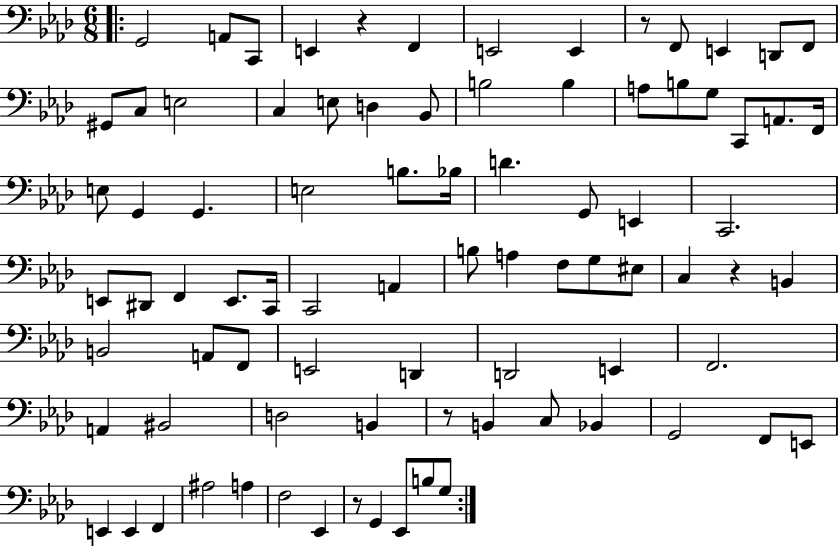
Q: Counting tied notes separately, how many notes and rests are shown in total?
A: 84